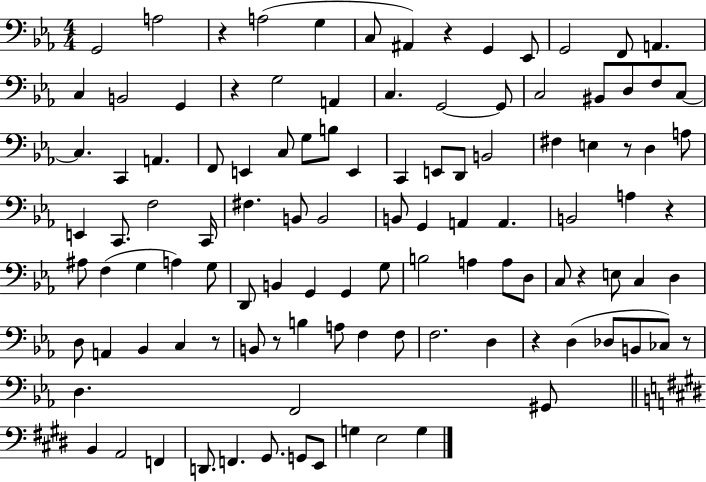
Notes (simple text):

G2/h A3/h R/q A3/h G3/q C3/e A#2/q R/q G2/q Eb2/e G2/h F2/e A2/q. C3/q B2/h G2/q R/q G3/h A2/q C3/q. G2/h G2/e C3/h B#2/e D3/e F3/e C3/e C3/q. C2/q A2/q. F2/e E2/q C3/e G3/e B3/e E2/q C2/q E2/e D2/e B2/h F#3/q E3/q R/e D3/q A3/e E2/q C2/e. F3/h C2/s F#3/q. B2/e B2/h B2/e G2/q A2/q A2/q. B2/h A3/q R/q A#3/e F3/q G3/q A3/q G3/e D2/e B2/q G2/q G2/q G3/e B3/h A3/q A3/e D3/e C3/e R/q E3/e C3/q D3/q D3/e A2/q Bb2/q C3/q R/e B2/e R/e B3/q A3/e F3/q F3/e F3/h. D3/q R/q D3/q Db3/e B2/e Cb3/e R/e D3/q. F2/h G#2/e B2/q A2/h F2/q D2/e. F2/q. G#2/e. G2/e E2/e G3/q E3/h G3/q